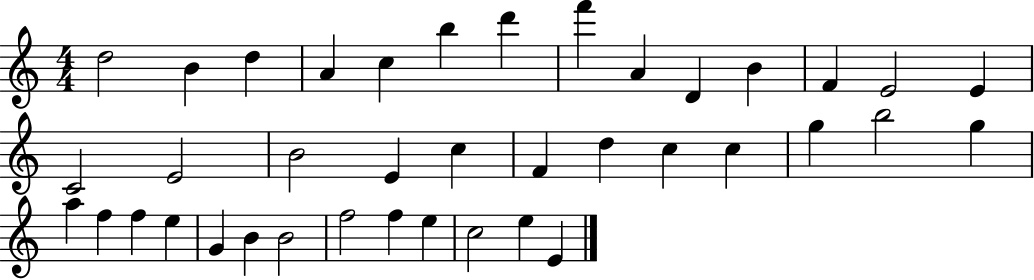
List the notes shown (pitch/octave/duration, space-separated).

D5/h B4/q D5/q A4/q C5/q B5/q D6/q F6/q A4/q D4/q B4/q F4/q E4/h E4/q C4/h E4/h B4/h E4/q C5/q F4/q D5/q C5/q C5/q G5/q B5/h G5/q A5/q F5/q F5/q E5/q G4/q B4/q B4/h F5/h F5/q E5/q C5/h E5/q E4/q